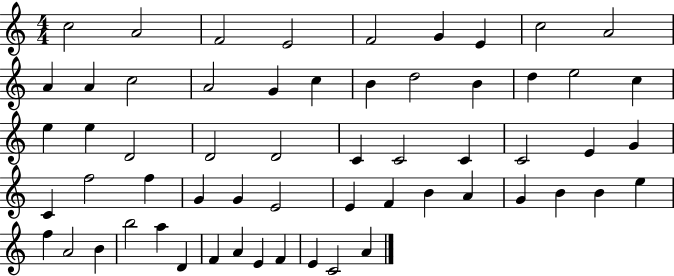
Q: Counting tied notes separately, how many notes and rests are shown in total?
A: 59